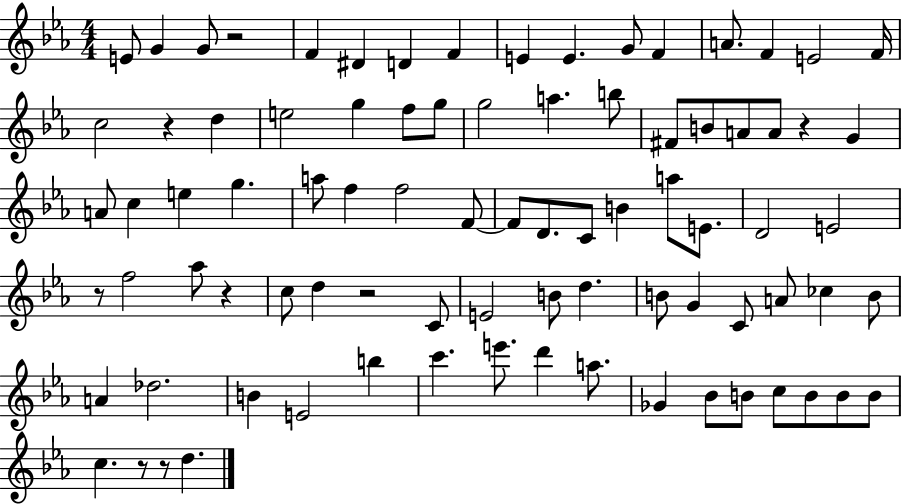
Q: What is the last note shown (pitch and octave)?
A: D5